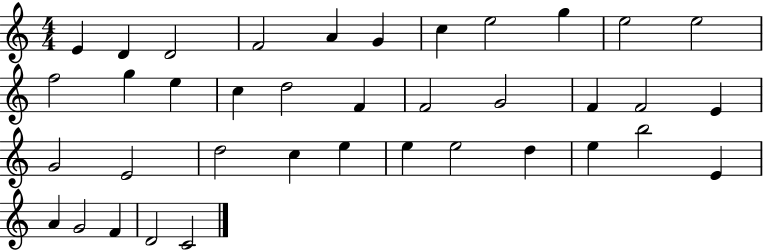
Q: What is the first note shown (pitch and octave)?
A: E4